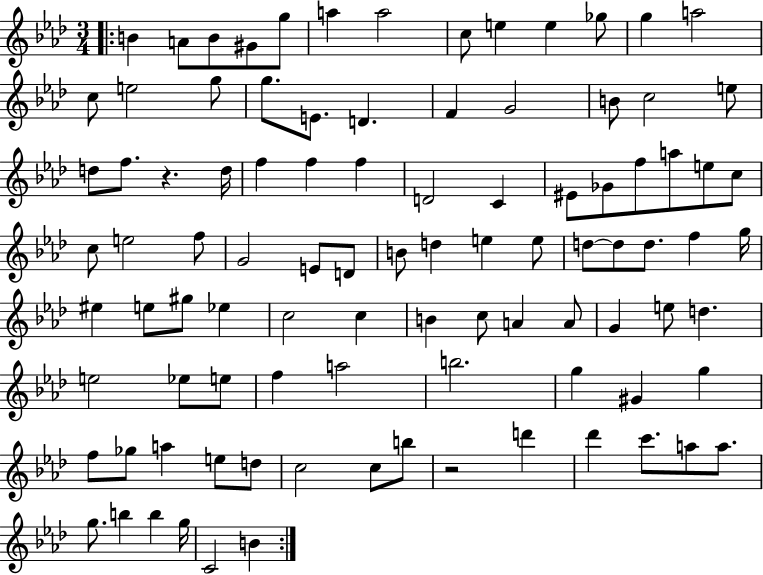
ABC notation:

X:1
T:
M:3/4
L:1/8
K:Ab
|: =B2 =A =B ^G =g | =a2 =a4 | c =e2 =e2 _g | g2 =a4 |
c =e4 g | g3/2 =E3/2 =D3 | F2 G4 | =B c4 =e |
=d f3/2 z3 =d/2 | f2 f2 f2 | =D4 C2 | ^E _G f =a =e c |
c =e4 f | G4 =E =D | =B =d2 =e2 =e | =d- =d =d3/2 f2 g/2 |
^e2 =e ^g _e2 | c4 c2 | =B2 c =A2 =A | G2 =e =d3 |
=e4 _e =e | f2 =a4 | =b6 | g2 ^G2 =g2 |
f _g =a2 =e =d | c4 c =b | z4 =d'2 | d'2 c'3/2 =a =a3/2 |
g3/2 =b2 =b2 g/2 | C4 =B2 :|